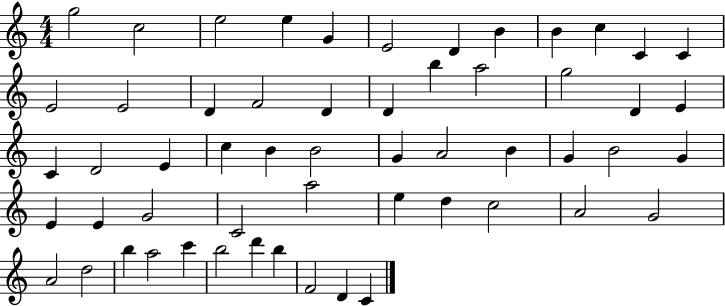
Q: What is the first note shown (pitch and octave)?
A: G5